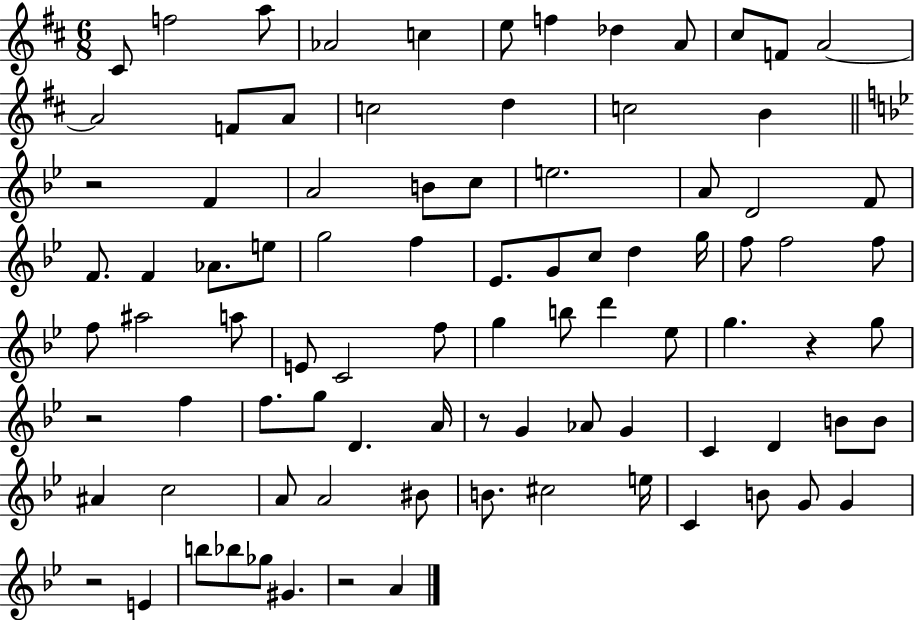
C#4/e F5/h A5/e Ab4/h C5/q E5/e F5/q Db5/q A4/e C#5/e F4/e A4/h A4/h F4/e A4/e C5/h D5/q C5/h B4/q R/h F4/q A4/h B4/e C5/e E5/h. A4/e D4/h F4/e F4/e. F4/q Ab4/e. E5/e G5/h F5/q Eb4/e. G4/e C5/e D5/q G5/s F5/e F5/h F5/e F5/e A#5/h A5/e E4/e C4/h F5/e G5/q B5/e D6/q Eb5/e G5/q. R/q G5/e R/h F5/q F5/e. G5/e D4/q. A4/s R/e G4/q Ab4/e G4/q C4/q D4/q B4/e B4/e A#4/q C5/h A4/e A4/h B#4/e B4/e. C#5/h E5/s C4/q B4/e G4/e G4/q R/h E4/q B5/e Bb5/e Gb5/e G#4/q. R/h A4/q